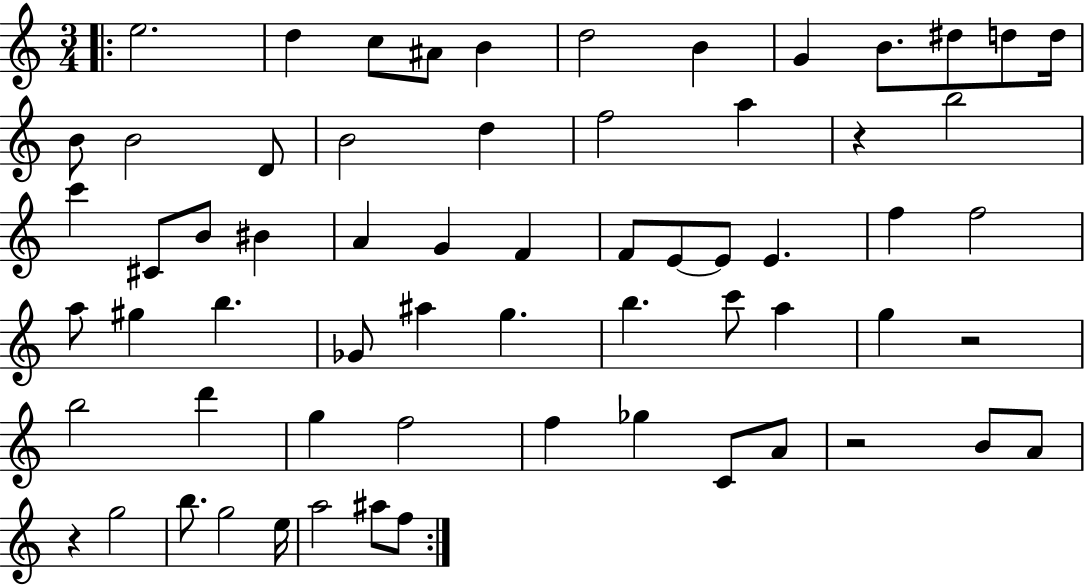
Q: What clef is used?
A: treble